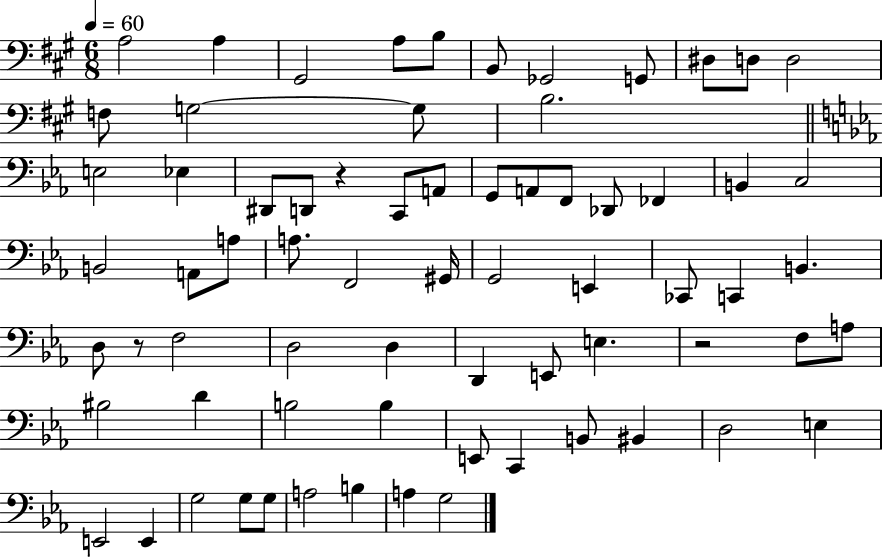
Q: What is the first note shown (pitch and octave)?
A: A3